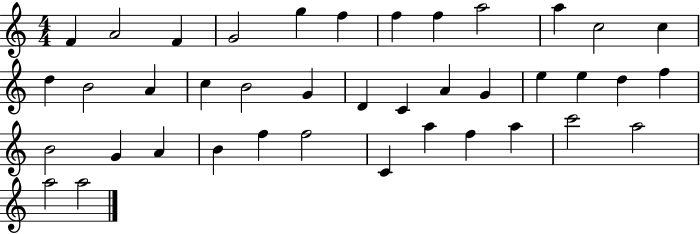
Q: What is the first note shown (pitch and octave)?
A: F4